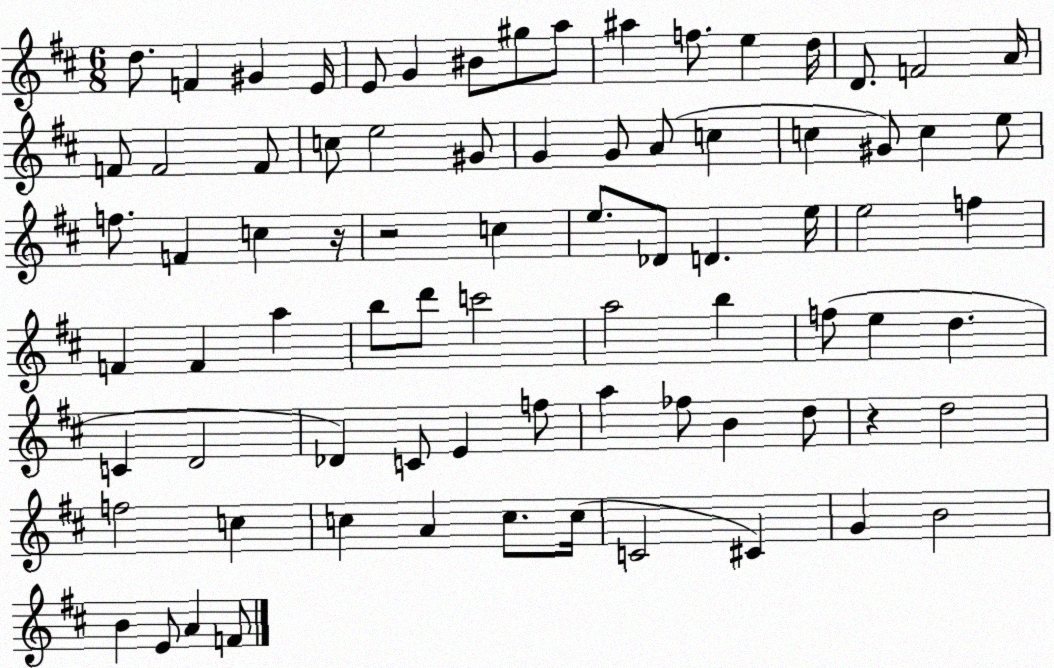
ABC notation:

X:1
T:
M:6/8
L:1/8
K:D
d3/2 =F2 ^G2 E/2 | E G2 ^B ^g a | ^a2 =f3/2 e2 d/2 | D3/2 =F4 A/2 |
=F =F4 =F | =c e4 ^G | G2 G (A =c2 | =c2 ^G) =c2 e |
=f3/2 =F2 =c2 z/2 | z4 =c2 | e3/2 _D =D3 e/2 | e4 =f2 |
=F2 =F2 a2 | b d' =c'4 | a4 b2 | (=f e2 d3 |
=C2 D4 | _D2) =C E2 =f | a2 _f B2 d | z2 d4 |
=f4 =c2 | =c2 A2 =c3/2 (=c/2 | =C4 ^C2) | G2 B4 |
B2 E A2 =F |]